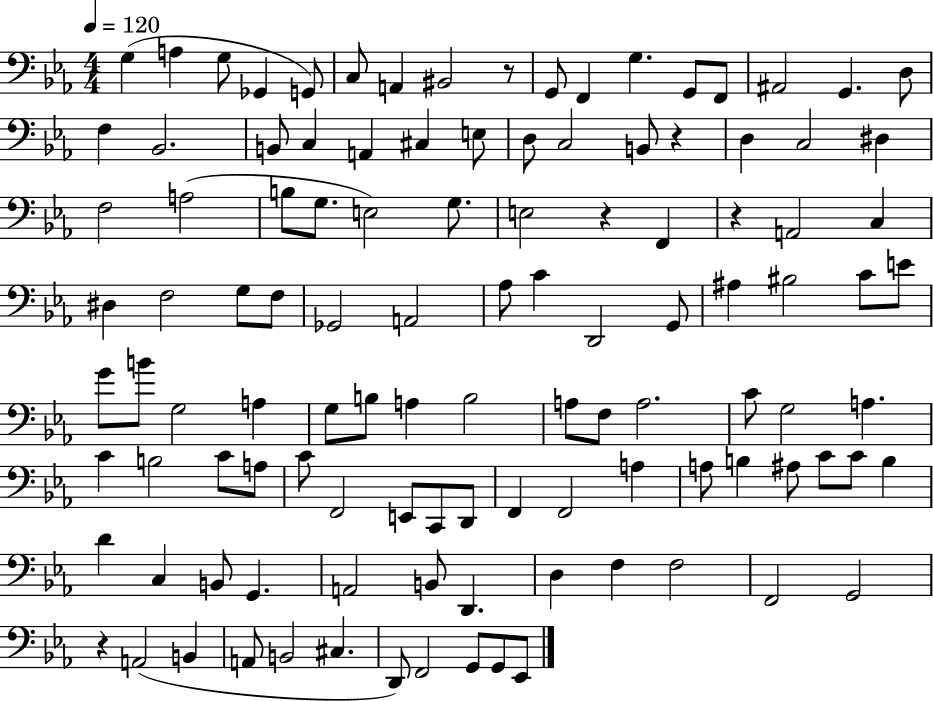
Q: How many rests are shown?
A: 5